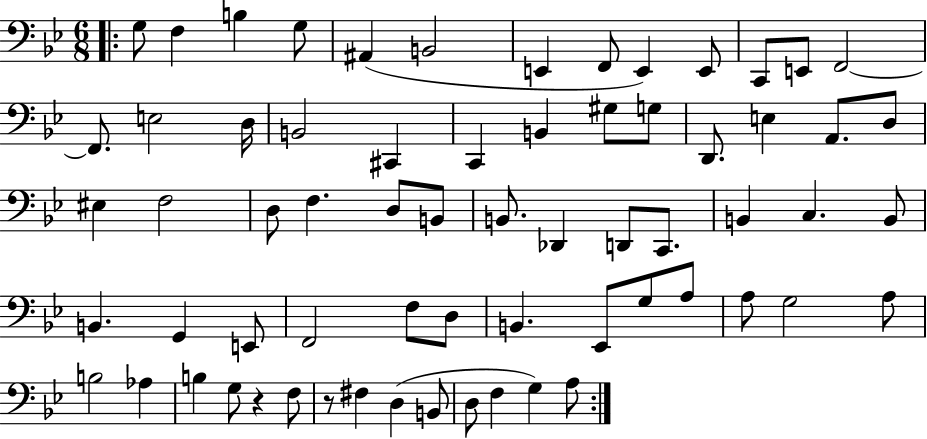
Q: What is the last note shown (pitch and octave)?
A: A3